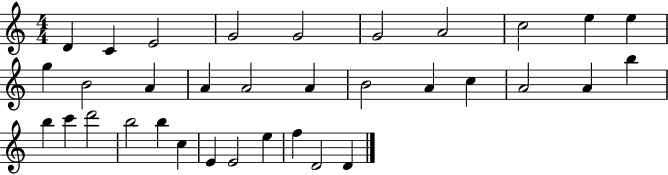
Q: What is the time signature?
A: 4/4